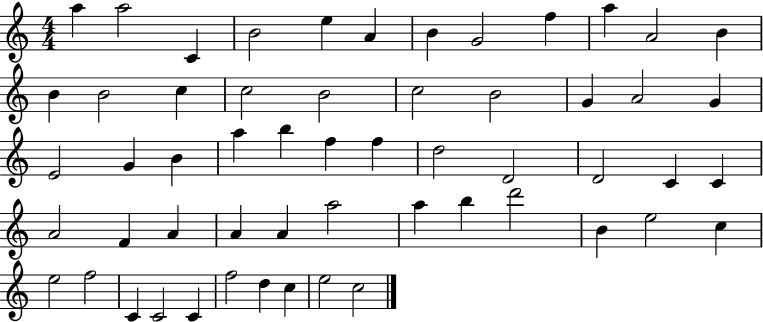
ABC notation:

X:1
T:
M:4/4
L:1/8
K:C
a2 a4 C2 | B4 e2 A2 | B2 G4 f2 | a2 A4 B2 |
B2 B4 c2 | c4 B4 | c4 B4 | G2 A4 G2 |
E4 G2 B2 | a2 b2 f2 f2 | d4 D4 | D4 C2 C2 |
A4 F2 A2 | A2 A2 a4 | a2 b2 d'4 | B2 e4 c2 |
e4 f4 | C2 C4 C2 | f4 d2 c2 | e4 c4 |]